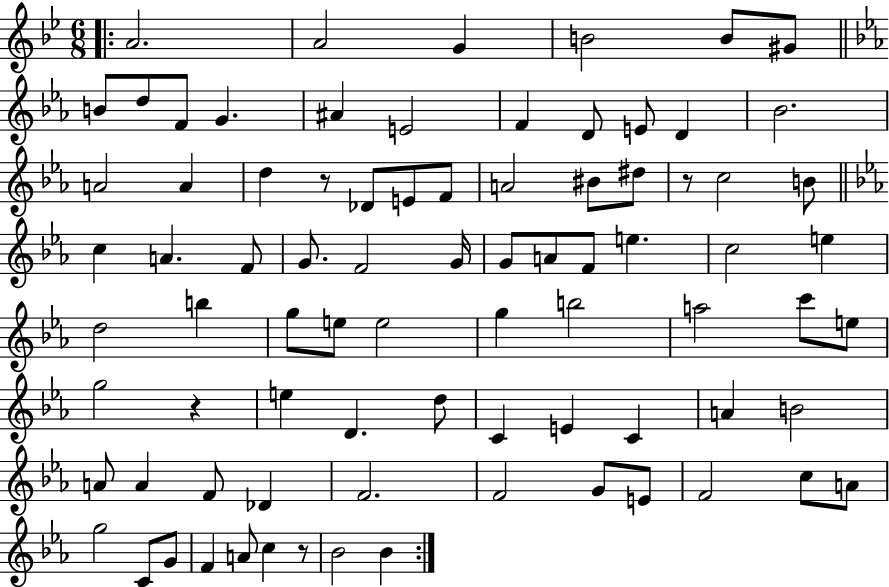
{
  \clef treble
  \numericTimeSignature
  \time 6/8
  \key bes \major
  \repeat volta 2 { \bar ".|:" a'2. | a'2 g'4 | b'2 b'8 gis'8 | \bar "||" \break \key c \minor b'8 d''8 f'8 g'4. | ais'4 e'2 | f'4 d'8 e'8 d'4 | bes'2. | \break a'2 a'4 | d''4 r8 des'8 e'8 f'8 | a'2 bis'8 dis''8 | r8 c''2 b'8 | \break \bar "||" \break \key ees \major c''4 a'4. f'8 | g'8. f'2 g'16 | g'8 a'8 f'8 e''4. | c''2 e''4 | \break d''2 b''4 | g''8 e''8 e''2 | g''4 b''2 | a''2 c'''8 e''8 | \break g''2 r4 | e''4 d'4. d''8 | c'4 e'4 c'4 | a'4 b'2 | \break a'8 a'4 f'8 des'4 | f'2. | f'2 g'8 e'8 | f'2 c''8 a'8 | \break g''2 c'8 g'8 | f'4 a'8 c''4 r8 | bes'2 bes'4 | }
}